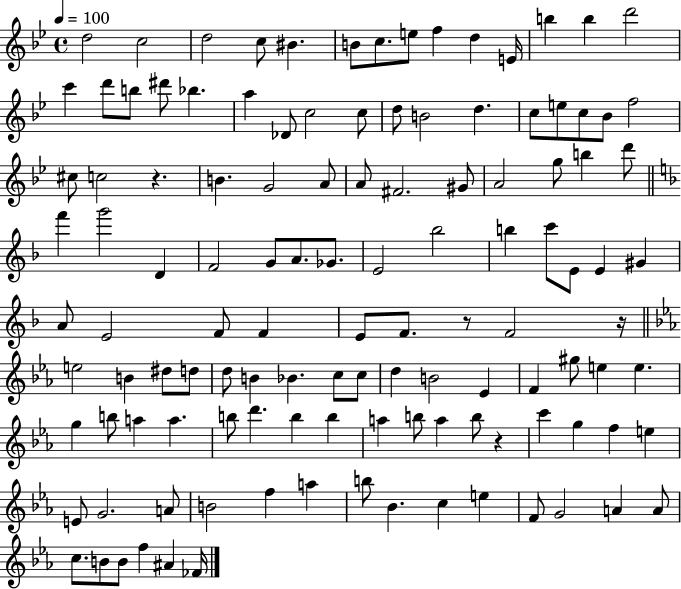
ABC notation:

X:1
T:
M:C
L:1/8
Q:1/4=100
K:Bb
d4 c4 | d4 c ^B3 | =B c3/2 =e f2 d2 =E/2 | =b2 =b2 d'4 |
c'2 d' =b ^d' _b3 | a2 _D c4 c | d =B4 d3 | c =e c B f4 |
^c =c4 z3 | =B3 G4 A | A ^F6 ^G | A4 g =b2 d' ||
K:F
f'2 g'4 D2 | F4 G A3/2 _G3/2 | E4 b4 | =b2 c' E E2 ^G2 |
A E4 F F2 | E F3/2 z F4 z/2 ||
K:Cm
=e4 =B2 ^d =d | d =B2 _B3 c c | d2 =B4 E2 | F2 ^g =e2 =e3 |
g2 =b =a2 =a3 | =b d'3 =b2 =b2 | =a2 =b =a2 =b z2 | c'2 g2 f2 =e2 |
=E G6 =A | =B4 f2 =a2 | =b _B3 c2 =e2 | F G4 =A2 =A |
c3/2 =B =B f2 ^A2 _F/2 |]